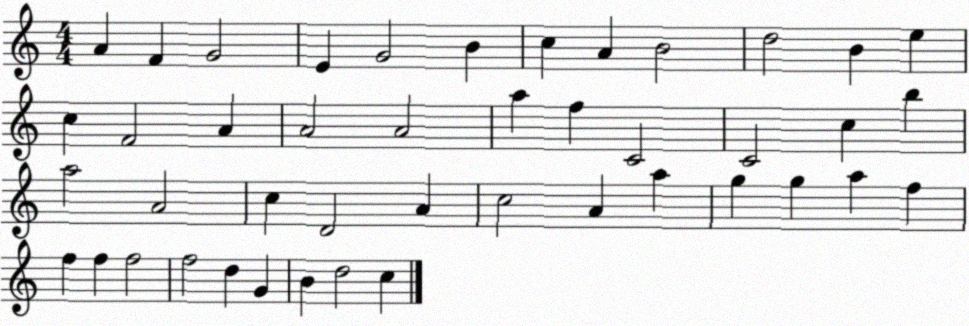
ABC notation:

X:1
T:
M:4/4
L:1/8
K:C
A2 F2 G4 | E2 G4 B2 | c2 A2 B4 | d4 B2 e2 |
c2 F4 A2 | A4 A4 | a2 f2 C4 | C4 c2 b2 |
a4 A4 | c2 D4 A2 | c4 A2 a2 | g2 g2 a2 f2 |
f2 f2 f4 | f4 d2 G2 | B2 d4 c2 |]